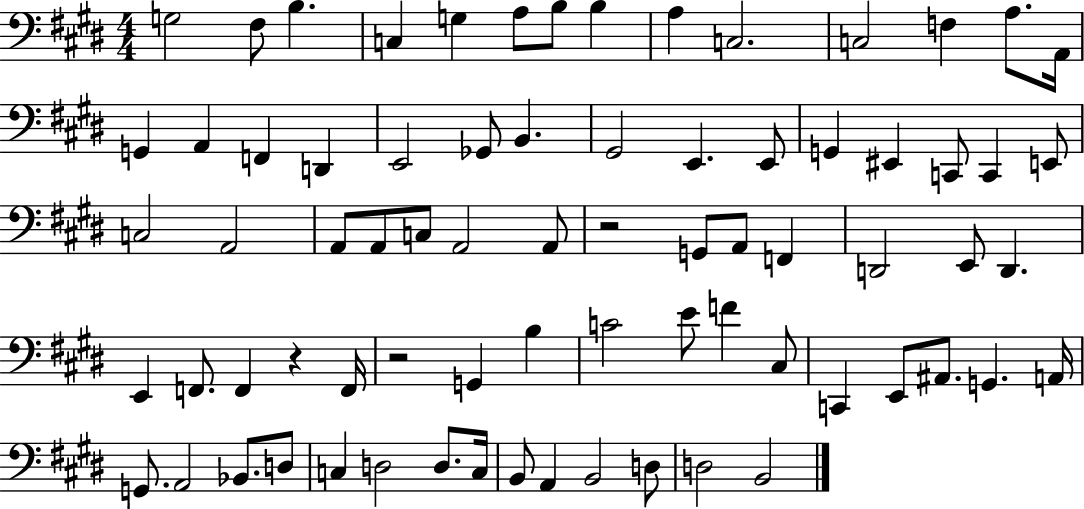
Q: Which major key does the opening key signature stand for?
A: E major